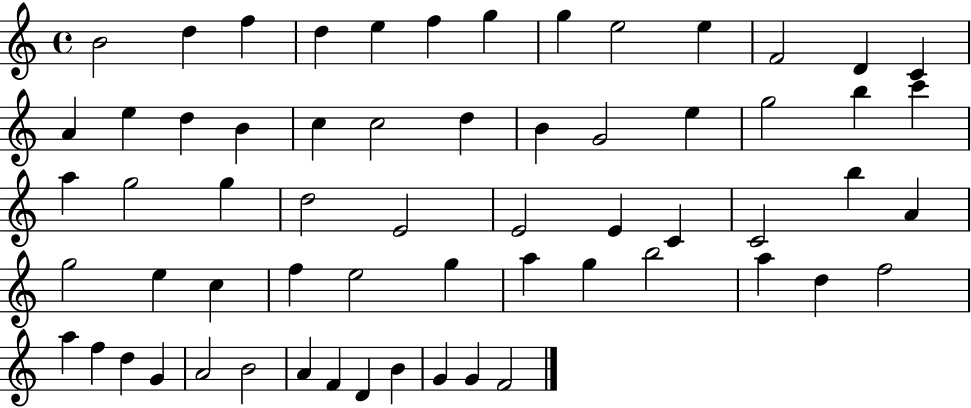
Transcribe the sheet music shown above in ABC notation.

X:1
T:
M:C
L:1/8
K:C
B4 d2 f2 | d2 e2 f2 g2 | g2 e4 e2 | F4 D2 C2 |
A2 e2 d2 B2 | c2 c4 d2 | B2 G4 e2 | g4 b2 c'2 |
a2 g4 g2 | d4 E4 | E4 E2 C2 | C4 b2 A2 |
g4 e2 c2 | f2 e4 g2 | a2 g2 b4 | a2 d2 f4 |
a2 f2 d2 G2 | A4 B4 | A2 F2 D2 B2 | G2 G2 F4 |]